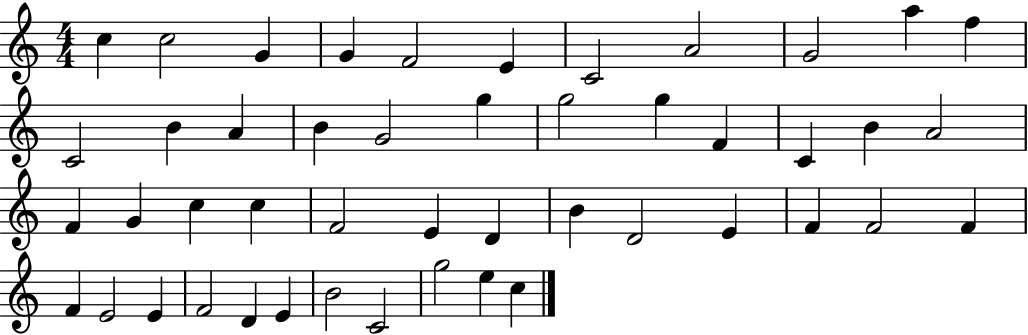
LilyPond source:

{
  \clef treble
  \numericTimeSignature
  \time 4/4
  \key c \major
  c''4 c''2 g'4 | g'4 f'2 e'4 | c'2 a'2 | g'2 a''4 f''4 | \break c'2 b'4 a'4 | b'4 g'2 g''4 | g''2 g''4 f'4 | c'4 b'4 a'2 | \break f'4 g'4 c''4 c''4 | f'2 e'4 d'4 | b'4 d'2 e'4 | f'4 f'2 f'4 | \break f'4 e'2 e'4 | f'2 d'4 e'4 | b'2 c'2 | g''2 e''4 c''4 | \break \bar "|."
}